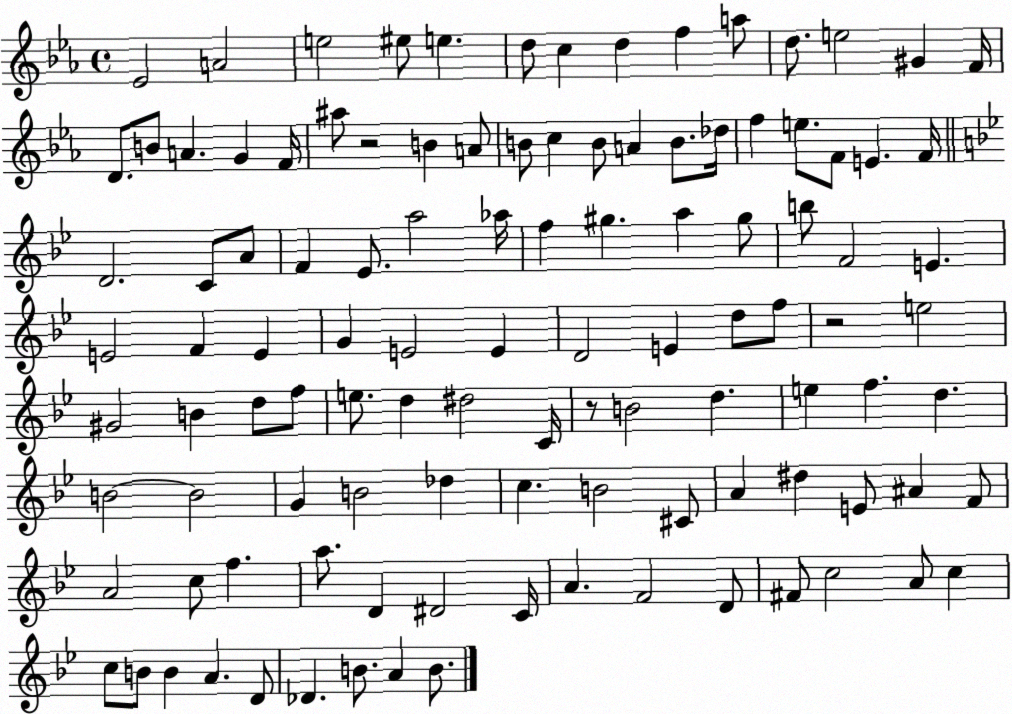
X:1
T:
M:C
L:1/8
K:Eb
E4 =A4 | =e4 ^e =e3 | d c2 d2 f2 =a | d3/2 =e4 ^G2 F/2 |
D3/2 =B =A3 G2 F/2 | ^a z4 =B2 =A | =B c2 =B =A2 =B3/2 _d/2 | f2 =e3/2 F =E3 F/2 ||
K:Bb
D6 C A | F2 E3/2 a4 _a/2 | f2 ^g3 a2 ^g | =b F4 =E3 |
=E4 F2 =E2 | G2 =E4 =E2 | D4 =E2 d f | z4 =e4 |
^G4 =B2 d f | =e3/2 d2 ^d4 C/2 | z =B4 d3 | =e2 f3 d3 |
=B4- =B4 | G2 =B4 _d2 | c3 =B4 ^C | A2 ^d2 =E ^A2 F |
A4 c f3 | a3/2 D2 ^D4 C/2 | A3 F4 D | ^F c4 A c2 |
c =B =B2 A3 D | _D3 =B3/2 A2 =B3/2 |]